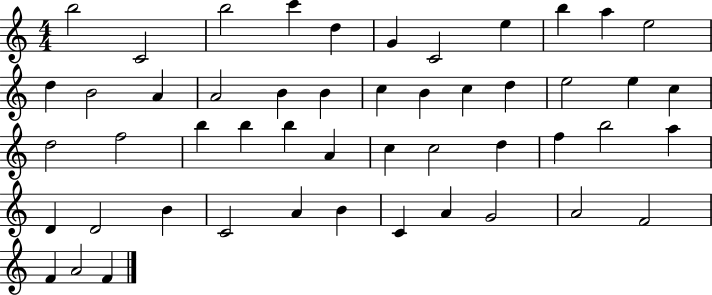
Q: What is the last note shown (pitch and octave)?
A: F4